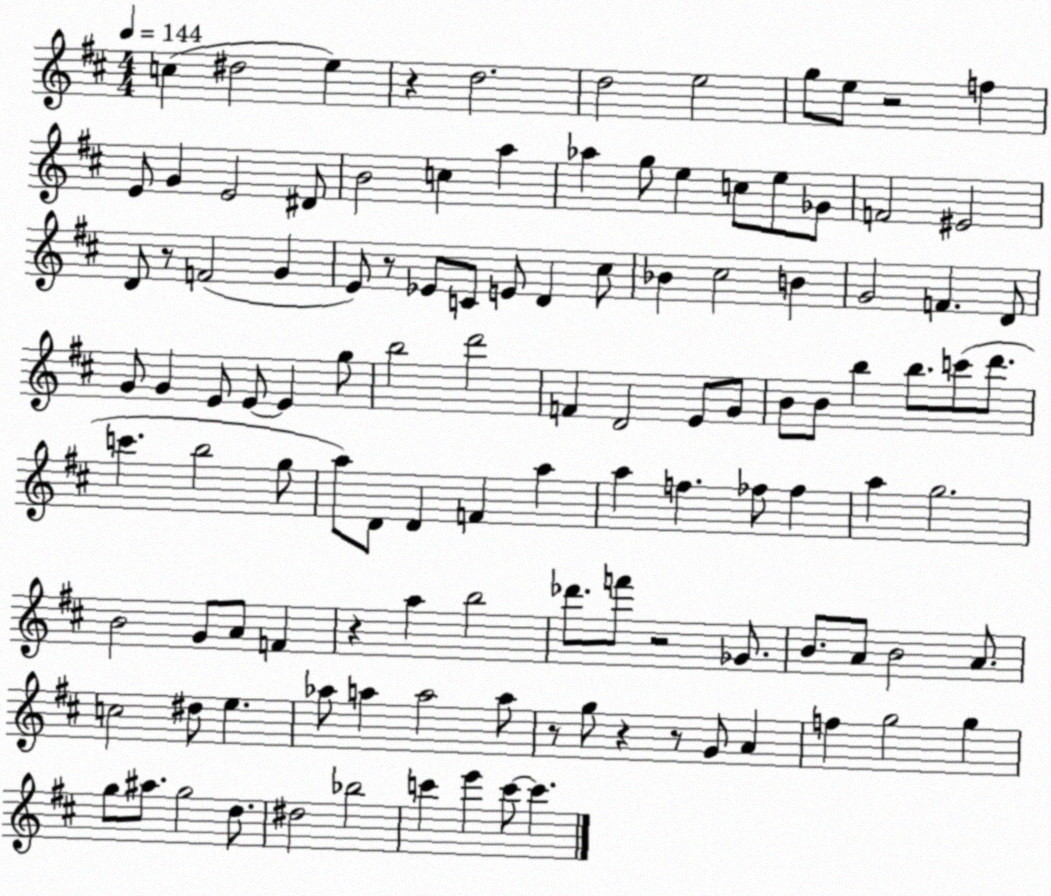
X:1
T:
M:4/4
L:1/8
Q:1/4=144
K:D
(=c2 ^d4 e2) | z2 d6 | d4 e4 | g e z4 =f2 |
E G2 E4 ^D | B4 =c2 a2 | _a2 g e2 =c e _G | =F4 ^E4 |
D z (=F4 G2 | E) z _E =C =E D2 ^c | _B2 c4 =B2 | G4 =F3 D |
G G2 E E- E2 g | b4 d'4 | =F2 D4 E G | B B b2 b3/2 (=c' d'3/2 |
=c'3 b4 g | a) D D2 =F2 a2 | a2 =f3 _f _f2 | a2 g6 |
B4 G A =F2 | z2 a2 b4 | _d'3/2 =f' z4 _G3/2 | B3/2 A B4 A3/2 |
=c4 ^d e3 | _a =a2 =a4 =a | z g z2 z G A2 | =f2 g4 g2 |
g ^a3/2 g4 d3/2 | ^d4 _b4 | =c'2 e'2 =c'- =c'3 |]